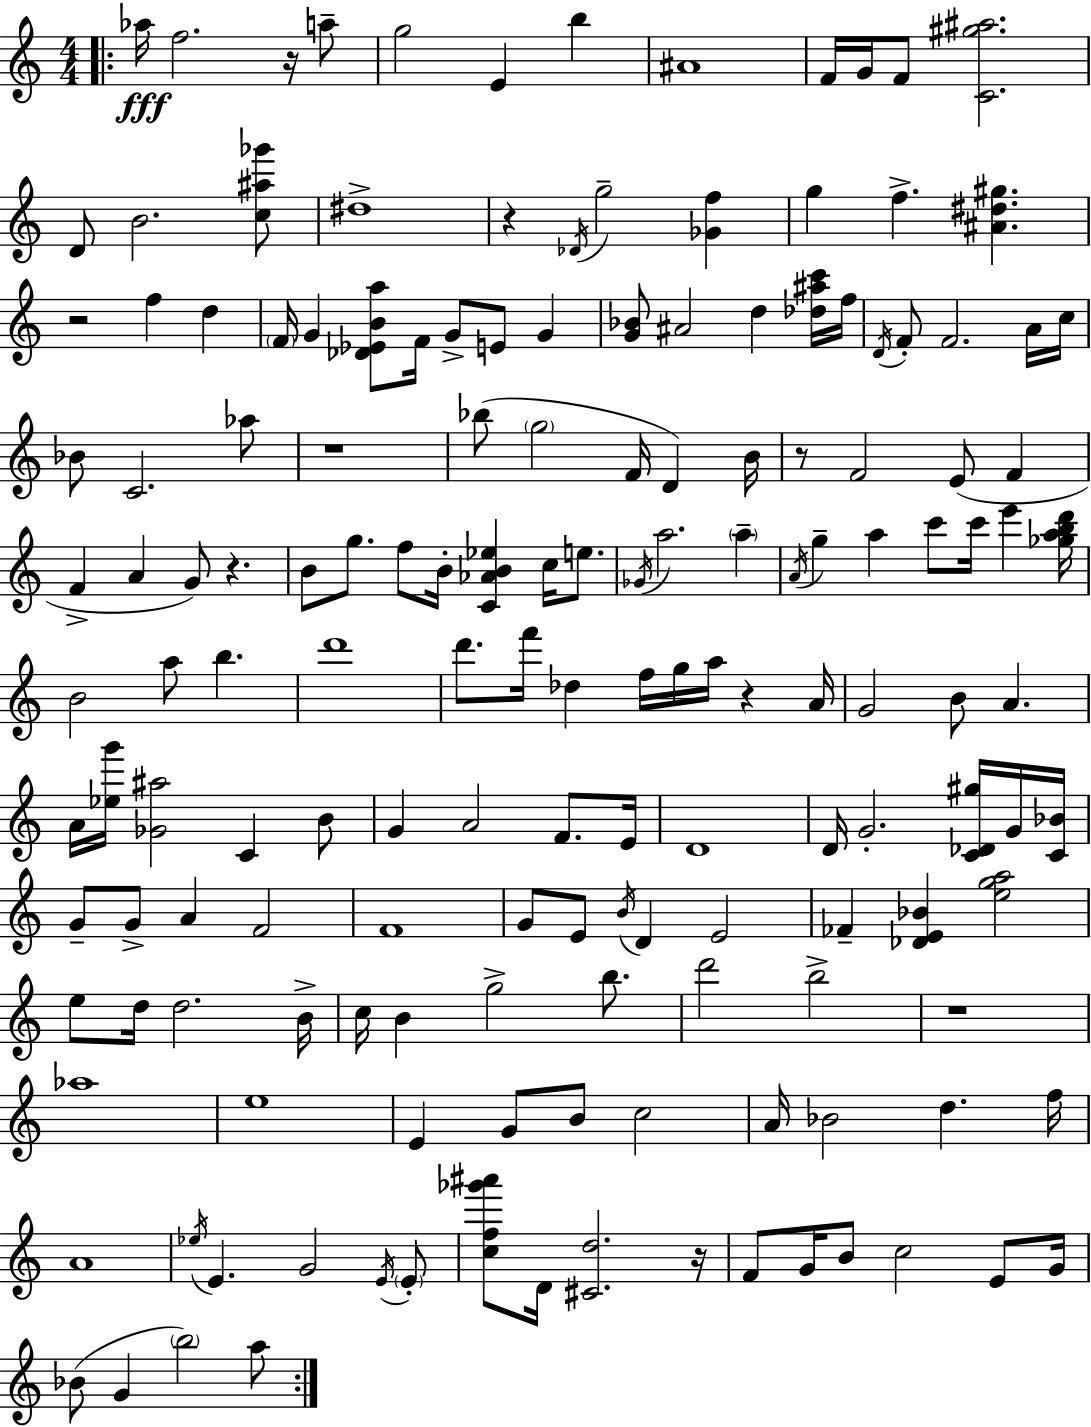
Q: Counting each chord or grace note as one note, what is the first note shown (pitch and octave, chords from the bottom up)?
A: Ab5